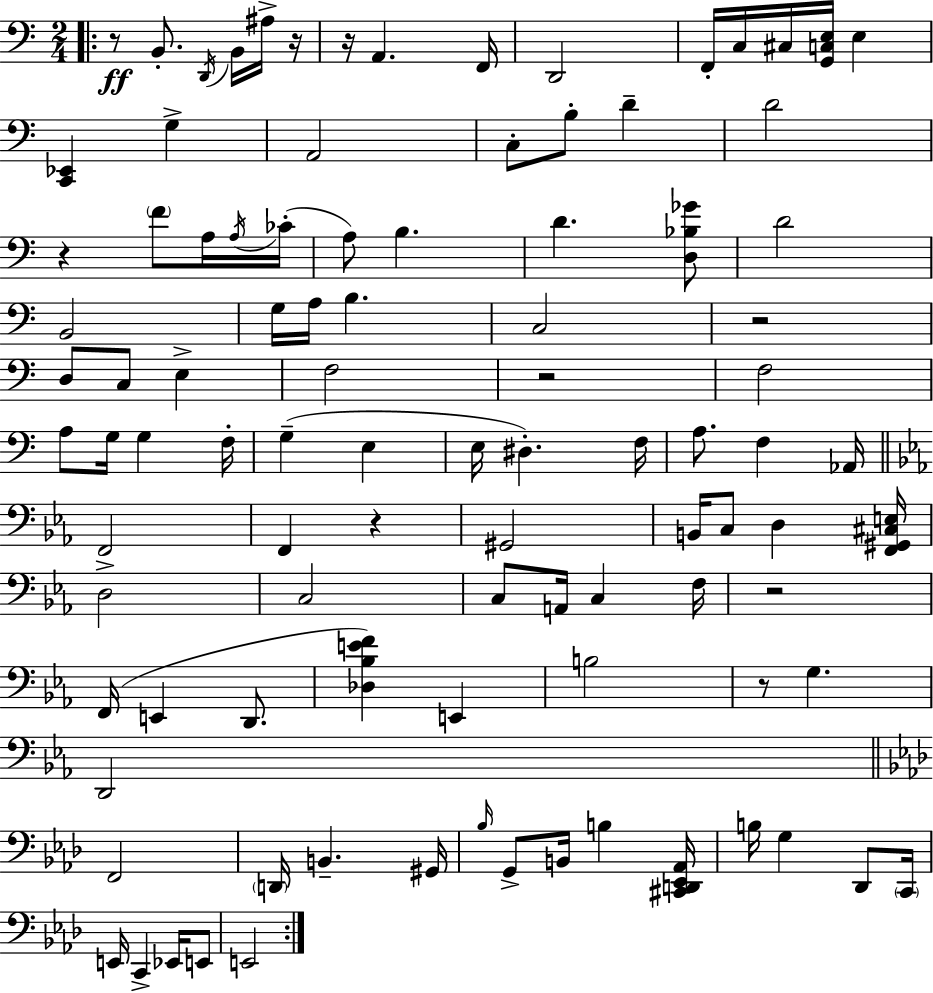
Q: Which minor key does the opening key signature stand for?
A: A minor